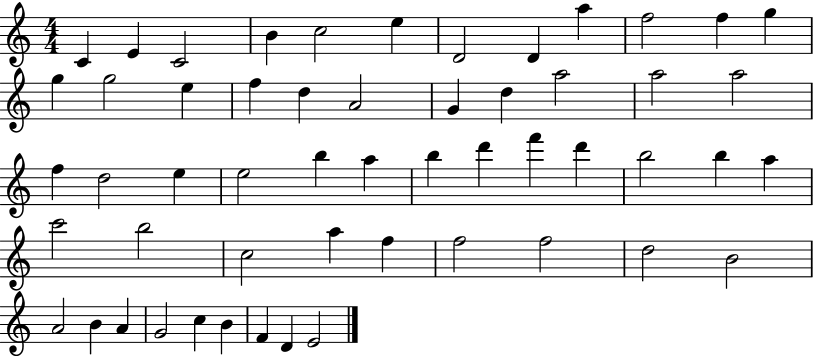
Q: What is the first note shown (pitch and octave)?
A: C4